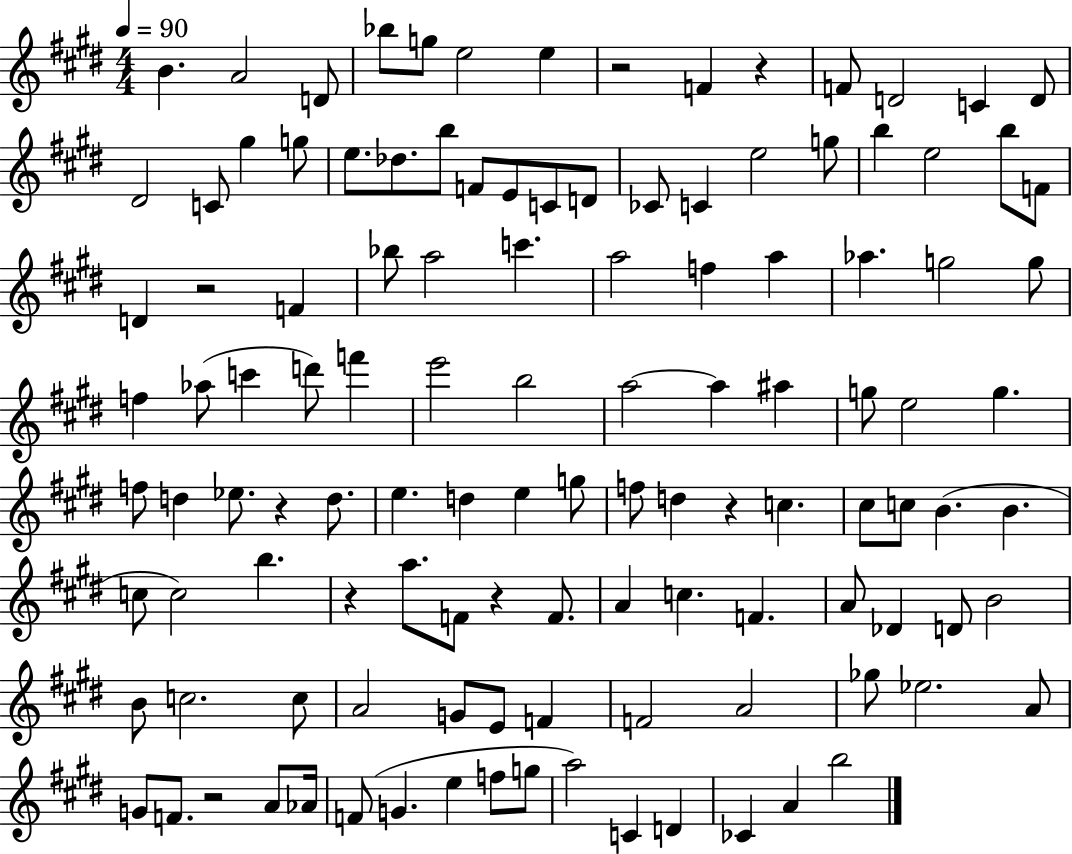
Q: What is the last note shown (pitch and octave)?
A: B5